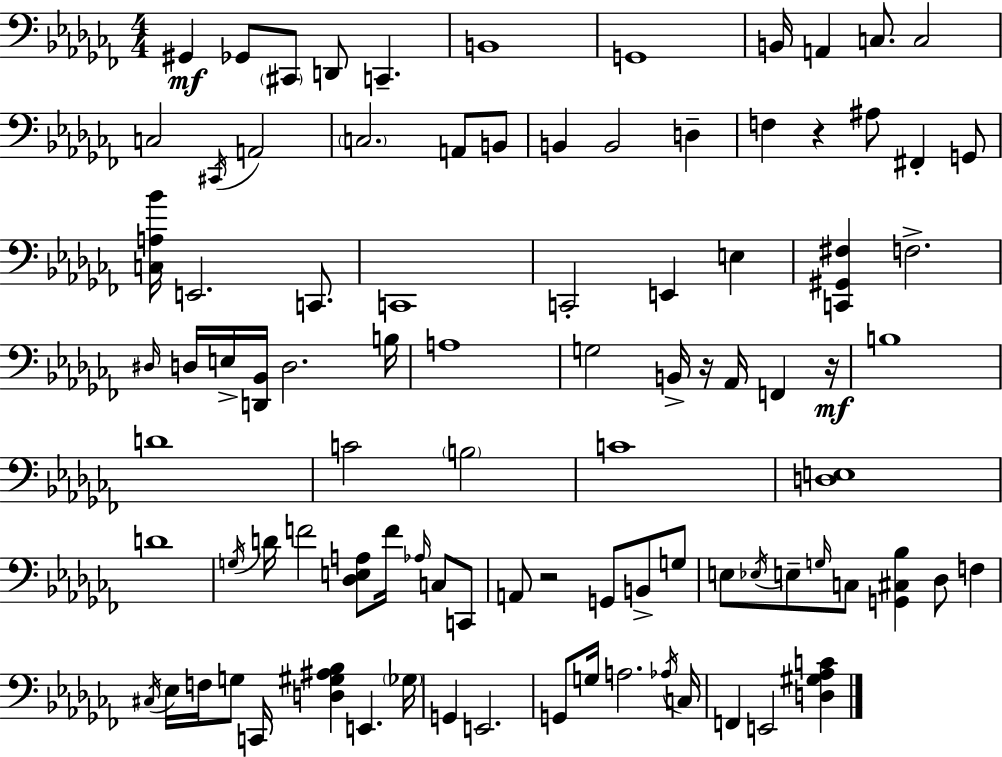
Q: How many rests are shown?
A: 4